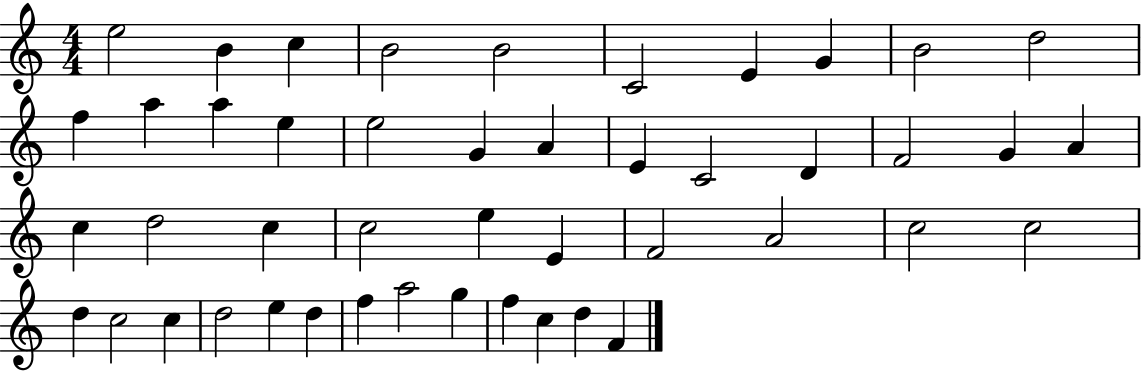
{
  \clef treble
  \numericTimeSignature
  \time 4/4
  \key c \major
  e''2 b'4 c''4 | b'2 b'2 | c'2 e'4 g'4 | b'2 d''2 | \break f''4 a''4 a''4 e''4 | e''2 g'4 a'4 | e'4 c'2 d'4 | f'2 g'4 a'4 | \break c''4 d''2 c''4 | c''2 e''4 e'4 | f'2 a'2 | c''2 c''2 | \break d''4 c''2 c''4 | d''2 e''4 d''4 | f''4 a''2 g''4 | f''4 c''4 d''4 f'4 | \break \bar "|."
}